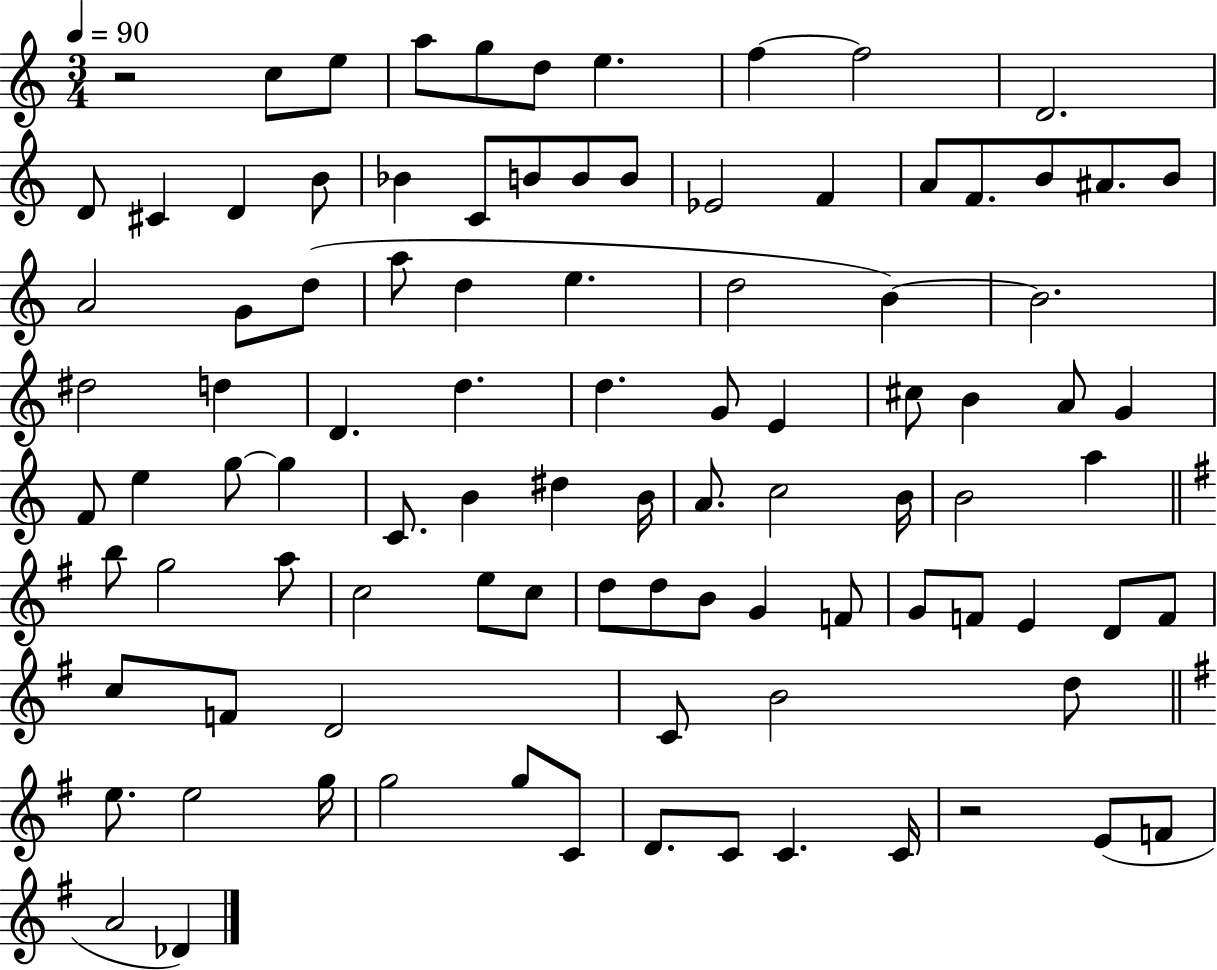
R/h C5/e E5/e A5/e G5/e D5/e E5/q. F5/q F5/h D4/h. D4/e C#4/q D4/q B4/e Bb4/q C4/e B4/e B4/e B4/e Eb4/h F4/q A4/e F4/e. B4/e A#4/e. B4/e A4/h G4/e D5/e A5/e D5/q E5/q. D5/h B4/q B4/h. D#5/h D5/q D4/q. D5/q. D5/q. G4/e E4/q C#5/e B4/q A4/e G4/q F4/e E5/q G5/e G5/q C4/e. B4/q D#5/q B4/s A4/e. C5/h B4/s B4/h A5/q B5/e G5/h A5/e C5/h E5/e C5/e D5/e D5/e B4/e G4/q F4/e G4/e F4/e E4/q D4/e F4/e C5/e F4/e D4/h C4/e B4/h D5/e E5/e. E5/h G5/s G5/h G5/e C4/e D4/e. C4/e C4/q. C4/s R/h E4/e F4/e A4/h Db4/q